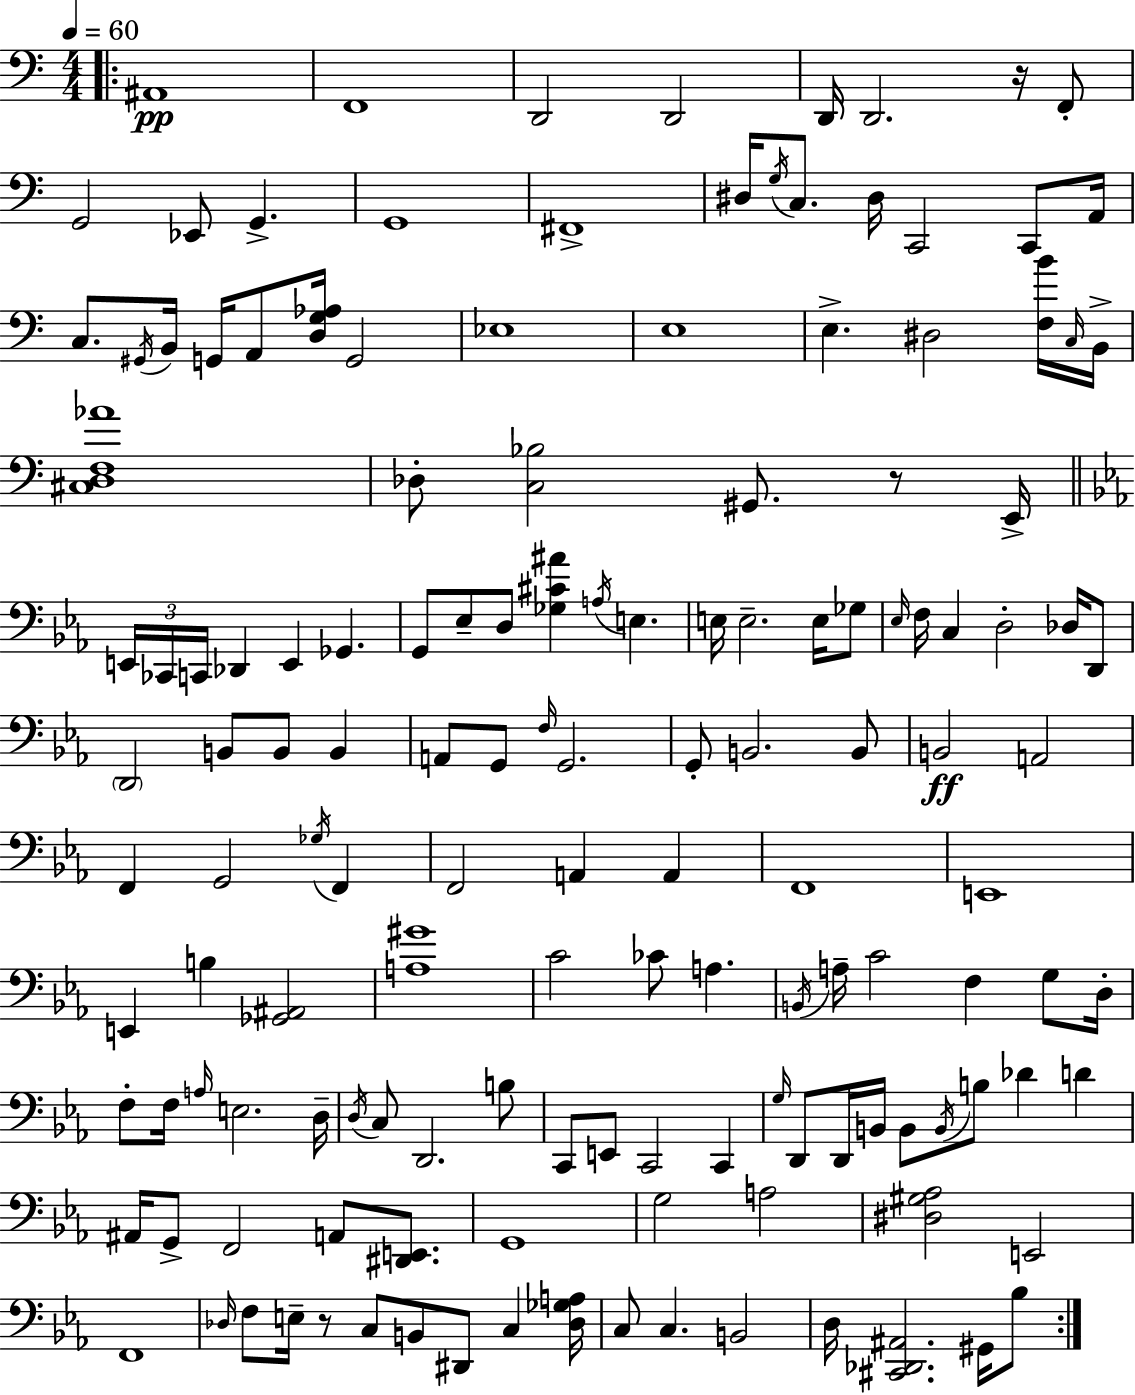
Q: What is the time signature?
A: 4/4